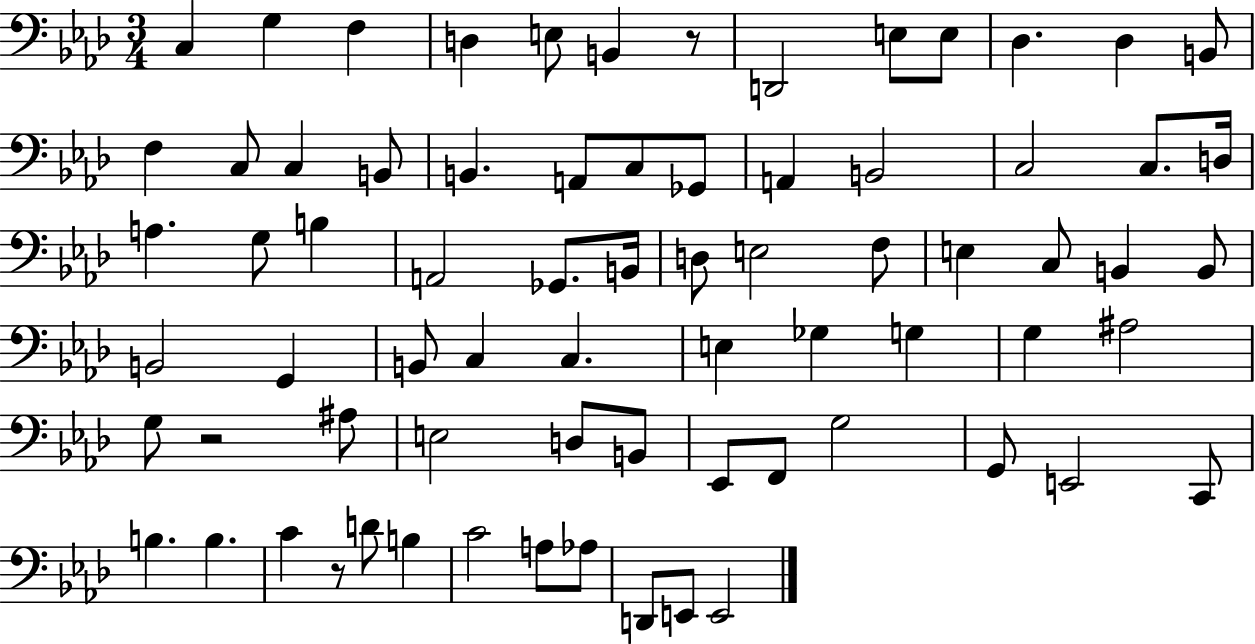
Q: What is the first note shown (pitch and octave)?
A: C3